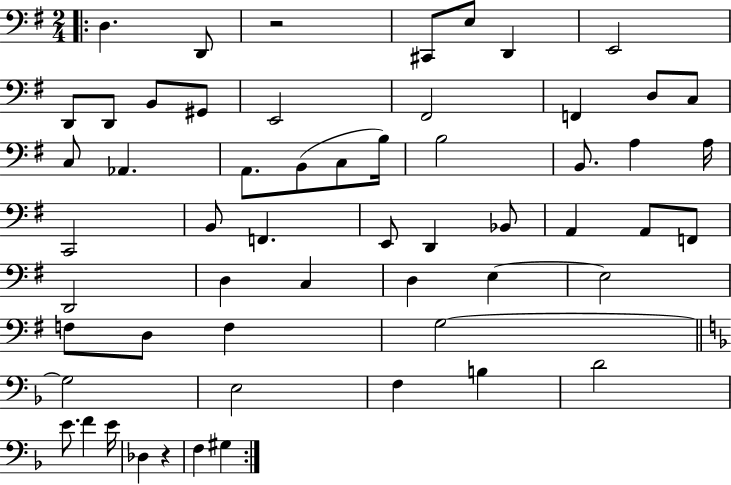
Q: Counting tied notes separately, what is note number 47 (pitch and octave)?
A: F3